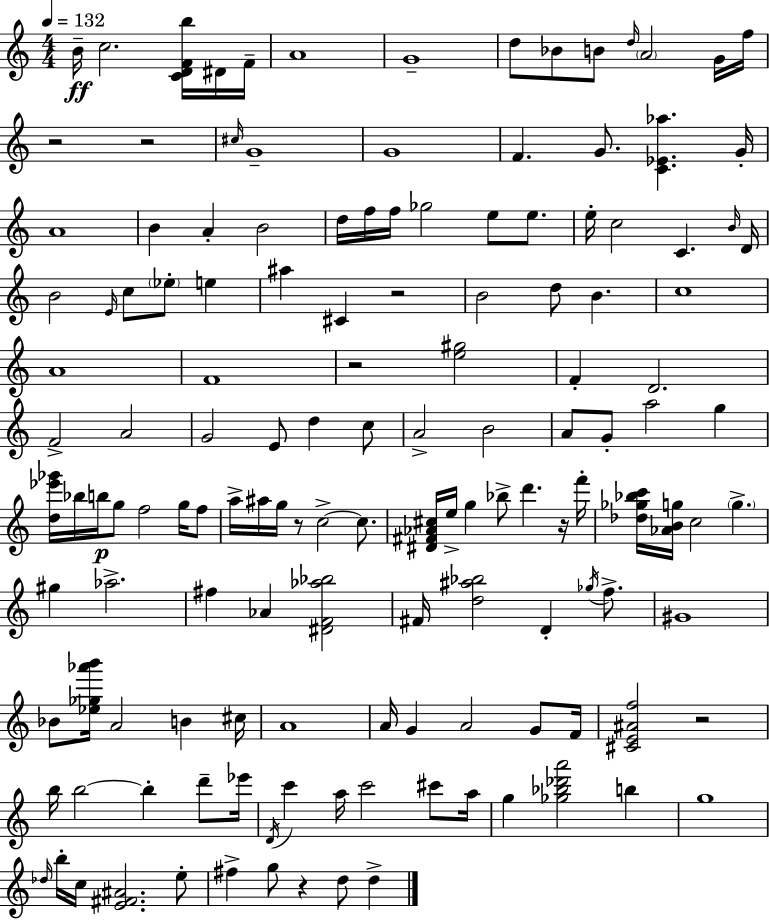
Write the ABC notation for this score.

X:1
T:
M:4/4
L:1/8
Q:1/4=132
K:Am
!ff!!tenuto!B/2 c6 [CDFb]/2 ^D/2 !tenuto!F/2 | A8 | !tenuto!G8 | d _B =B {d/2} A4 G/2 f/2 |
z4 z4 | {^c/2} !tenuto!G8 | G8 | F3 G3/2 [C_E_a]3 .G/2 |
A8 | B2 .A2 B4 | d/2 f/2 f/2 _g4 e e3/2 | .e/2 c4 C3 {B/2} D/2 |
B4 {E/2} c ._e =e2 | ^a2 ^C2 z4 | B4 d B3 | c8 |
A8 | F8 | z4 [e^g]4 | .F2 D6 |
!accent!F4 A4 | G4 E d2 c | !accent!A4 B4 | A .G a4 g2 |
[d_e'_g']/2 _b/2 !p!=b/2 =g f4 =g/2 f | !accent!a/2 ^a/2 g/2 z !accent!c4- c3/2 | [^D^F_A^c]/2 !accent!e/2 g2 !accent!_b =d'3 z/2 .=f'/2 | [_d_g_bc']/2 [_A=B=g]/2 c4 !accent!=g3 |
^g2 !accent!_a6 | ^f2 _A2 [^D=F_a_b]4 | ^F/2 [d^a_b]4 .D2 {/_g/2} !accent!=f3/2 | ^G8 |
_B [_e_g_a'=b']/2 =A4 =B2 ^c/2 | A8 | A/2 G2 A4 G F/2 | [^CE^Af]4 z4 |
b/2 b4- .b2 !tenuto!d' _e'/2 | {/D/2} c'2 a/2 c'4 ^c' a/2 | g2 [_g_b_d'a']4 =b2 | g8 |
{_d/2} .b/2 c/2 [E^F^A]6 .e | !accent!^f2 g z2 d !accent!d2 |]